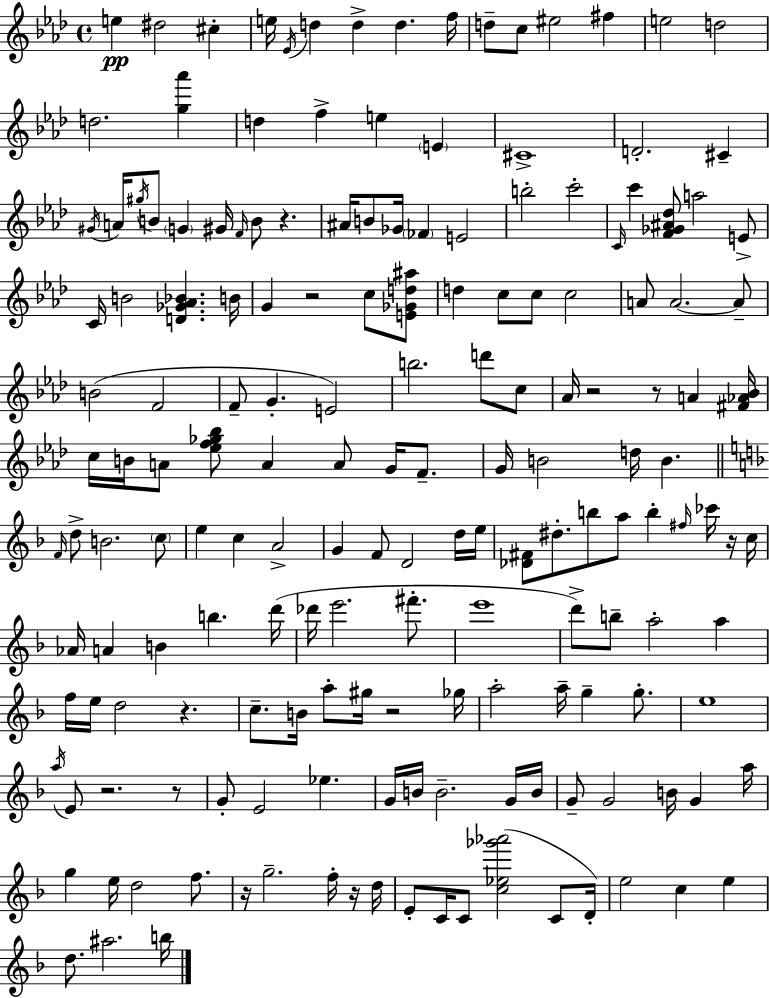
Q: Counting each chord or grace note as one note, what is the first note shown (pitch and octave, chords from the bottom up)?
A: E5